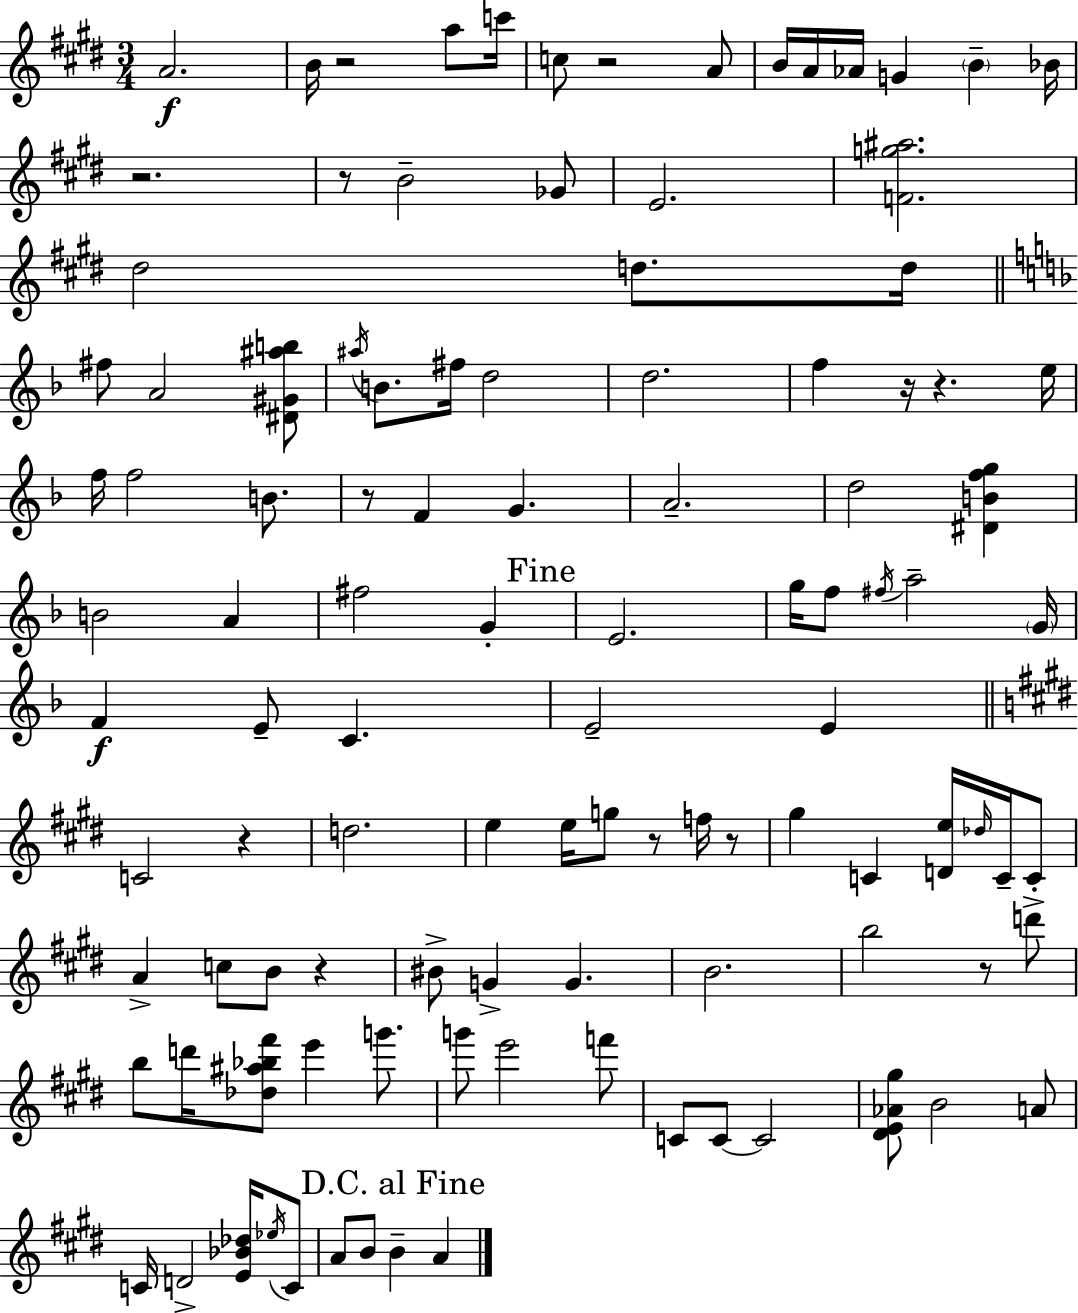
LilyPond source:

{
  \clef treble
  \numericTimeSignature
  \time 3/4
  \key e \major
  a'2.\f | b'16 r2 a''8 c'''16 | c''8 r2 a'8 | b'16 a'16 aes'16 g'4 \parenthesize b'4-- bes'16 | \break r2. | r8 b'2-- ges'8 | e'2. | <f' g'' ais''>2. | \break dis''2 d''8. d''16 | \bar "||" \break \key f \major fis''8 a'2 <dis' gis' ais'' b''>8 | \acciaccatura { ais''16 } b'8. fis''16 d''2 | d''2. | f''4 r16 r4. e''16 | \break f''16 f''2 b'8. | r8 f'4 g'4. | a'2.-- | d''2 <dis' b' f'' g''>4 | \break b'2 a'4 | fis''2 g'4-. | \once \override Score.RehearsalMark.break-visibility = #begin-of-line-invisible \once \override Score.RehearsalMark.self-alignment-X = #RIGHT \mark "Fine" e'2. | g''16 f''8 \acciaccatura { fis''16 } a''2-- \parenthesize g'16 | \break f'4\f e'8-- c'4. | e'2-- e'4 | \bar "||" \break \key e \major c'2 r4 | d''2. | e''4 e''16 g''8 r8 f''16 r8 | gis''4 c'4 <d' e''>16 \grace { des''16 } c'16-- c'8-. | \break a'4-> c''8 b'8 r4 | bis'8-> g'4-> g'4. | b'2. | b''2 r8 d'''8-> | \break b''8 d'''16 <des'' ais'' bes'' fis'''>8 e'''4 g'''8. | g'''8 e'''2 f'''8 | c'8 c'8~ c'2 | <dis' e' aes' gis''>8 b'2 a'8 | \break c'16 d'2-> <e' bes' des''>16 \acciaccatura { ees''16 } c'8 | a'8 b'8 b'4-- a'4 | \once \override Score.RehearsalMark.break-visibility = #begin-of-line-invisible \once \override Score.RehearsalMark.self-alignment-X = #RIGHT \mark "D.C. al Fine" \bar "|."
}